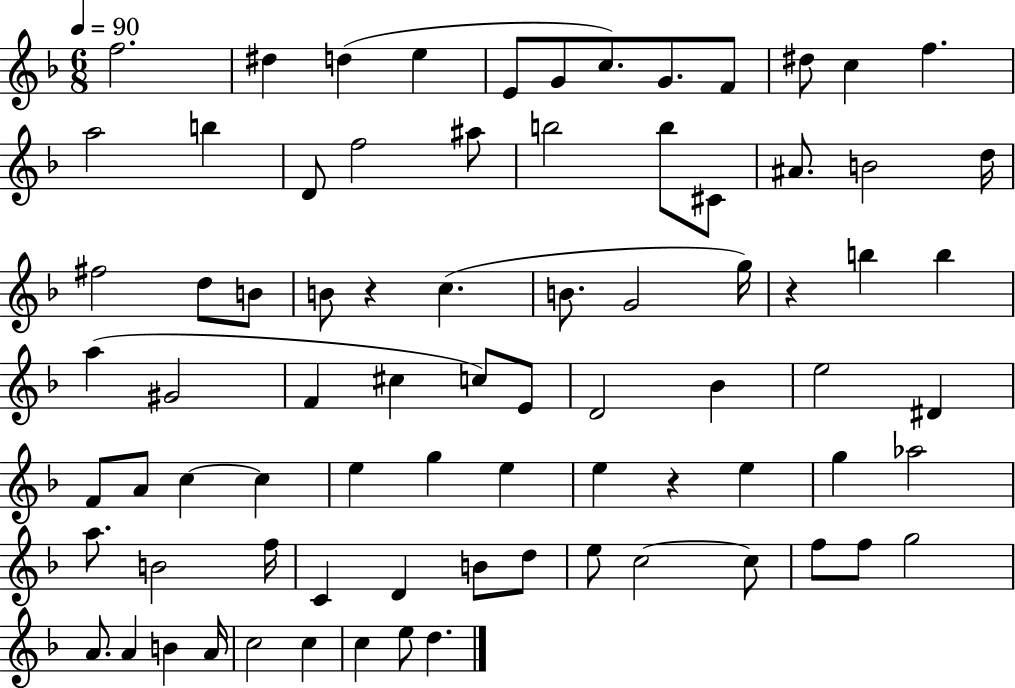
X:1
T:
M:6/8
L:1/8
Q:1/4=90
K:F
f6 | ^d2 (=d2 e2 | E G c3/2) G3/2 F | ^d c2 f3 |
a4 =b2 | D f4 ^a | =b4 =b ^C | ^A3/2 =B4 d/2 |
^f4 d =B | =B z2 (c3 | =B3/2 G4 g/2) | z2 =b2 =b2 |
(a2 ^G4 | F2 ^c2 =c) E | D4 B2 | e4 ^D2 |
F A c2- c2 | e2 g2 e2 | e2 z2 e2 | g2 _a4 |
a3/2 =B4 f/2 | C2 D2 =B d | e c4- c | f f g4 |
A3/2 A2 =B2 A/2 | c4 c2 | c2 e d3 |]